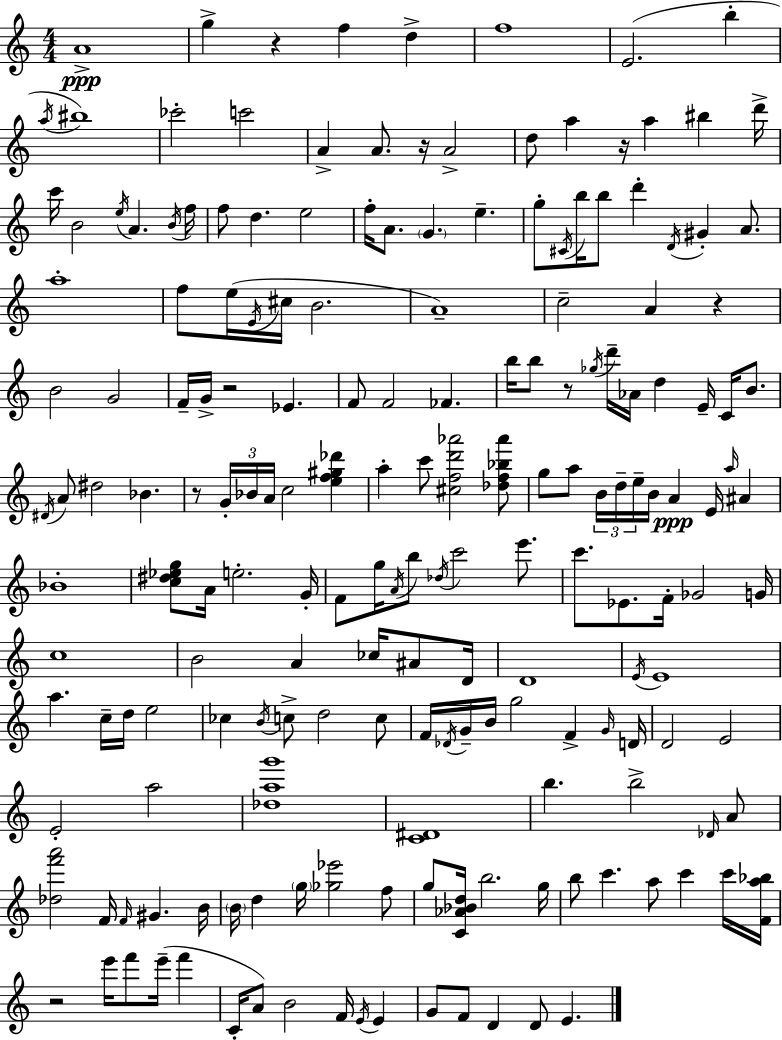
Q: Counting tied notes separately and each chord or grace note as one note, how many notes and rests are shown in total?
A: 185